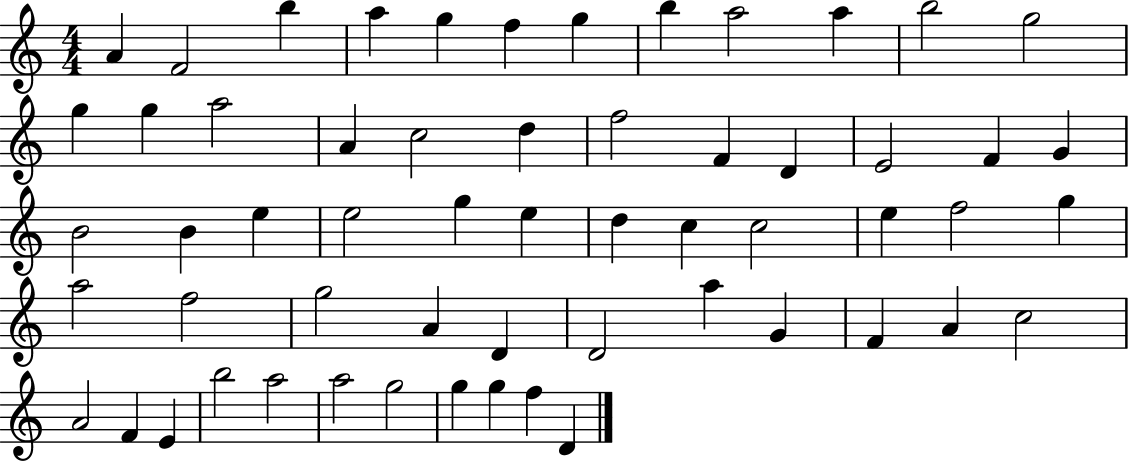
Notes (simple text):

A4/q F4/h B5/q A5/q G5/q F5/q G5/q B5/q A5/h A5/q B5/h G5/h G5/q G5/q A5/h A4/q C5/h D5/q F5/h F4/q D4/q E4/h F4/q G4/q B4/h B4/q E5/q E5/h G5/q E5/q D5/q C5/q C5/h E5/q F5/h G5/q A5/h F5/h G5/h A4/q D4/q D4/h A5/q G4/q F4/q A4/q C5/h A4/h F4/q E4/q B5/h A5/h A5/h G5/h G5/q G5/q F5/q D4/q